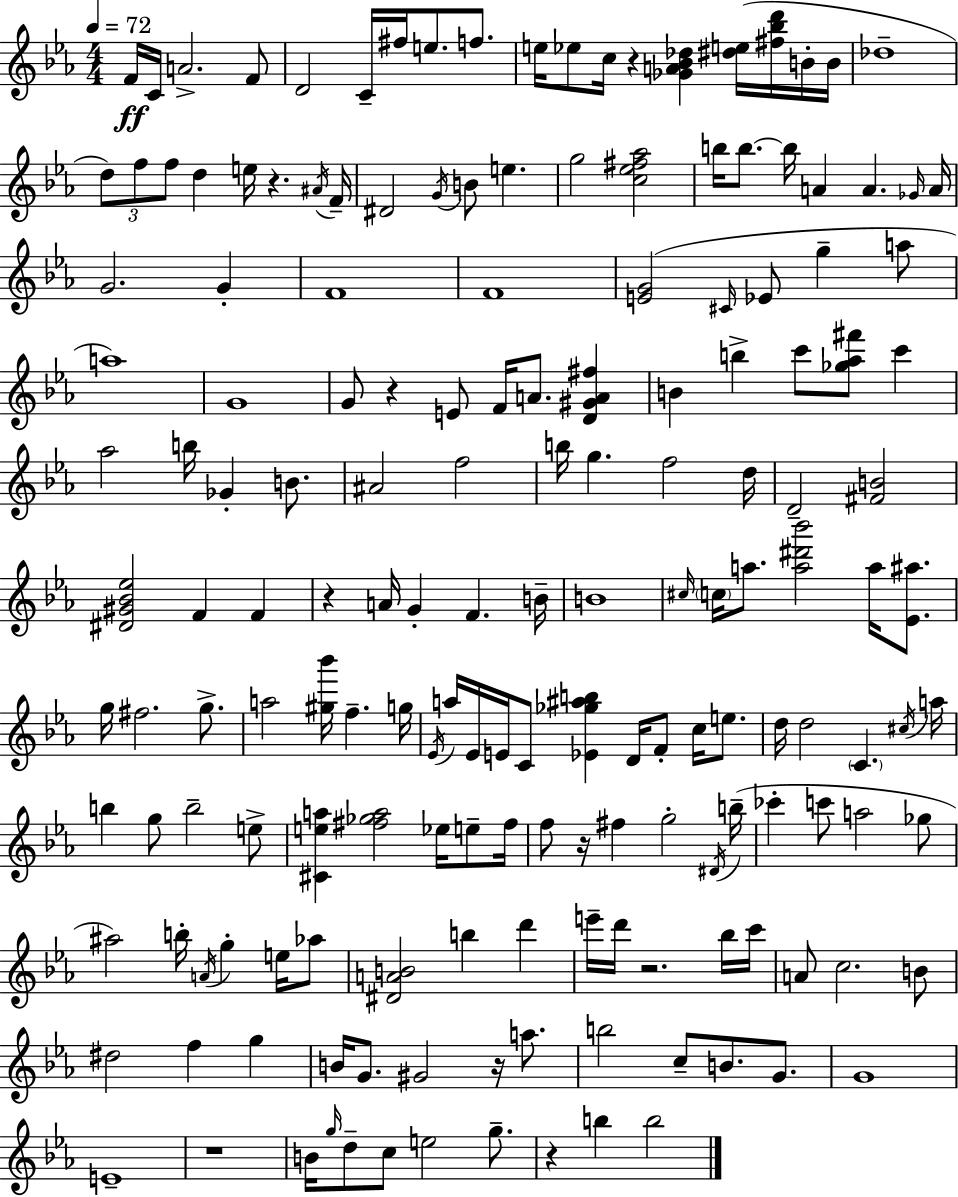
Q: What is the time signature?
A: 4/4